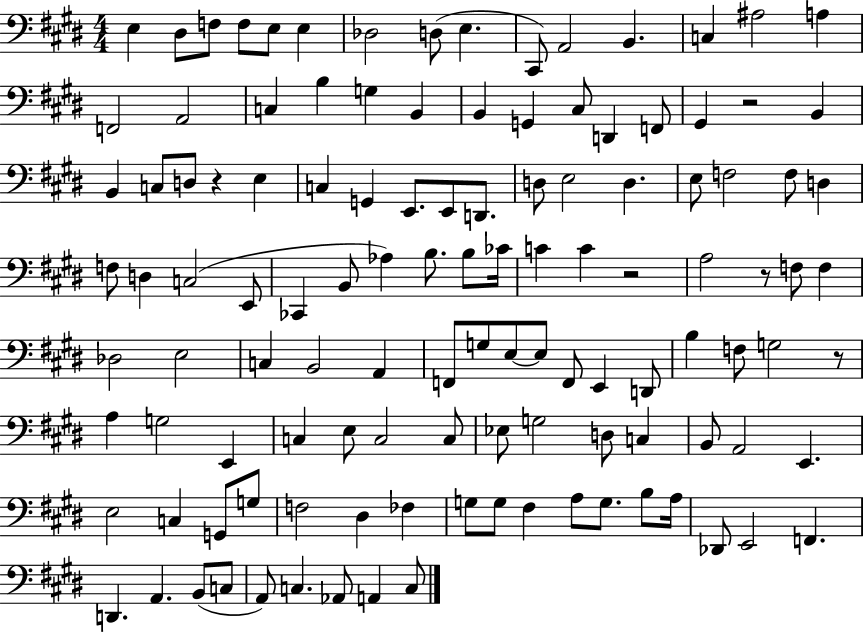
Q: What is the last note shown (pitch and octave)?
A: C3